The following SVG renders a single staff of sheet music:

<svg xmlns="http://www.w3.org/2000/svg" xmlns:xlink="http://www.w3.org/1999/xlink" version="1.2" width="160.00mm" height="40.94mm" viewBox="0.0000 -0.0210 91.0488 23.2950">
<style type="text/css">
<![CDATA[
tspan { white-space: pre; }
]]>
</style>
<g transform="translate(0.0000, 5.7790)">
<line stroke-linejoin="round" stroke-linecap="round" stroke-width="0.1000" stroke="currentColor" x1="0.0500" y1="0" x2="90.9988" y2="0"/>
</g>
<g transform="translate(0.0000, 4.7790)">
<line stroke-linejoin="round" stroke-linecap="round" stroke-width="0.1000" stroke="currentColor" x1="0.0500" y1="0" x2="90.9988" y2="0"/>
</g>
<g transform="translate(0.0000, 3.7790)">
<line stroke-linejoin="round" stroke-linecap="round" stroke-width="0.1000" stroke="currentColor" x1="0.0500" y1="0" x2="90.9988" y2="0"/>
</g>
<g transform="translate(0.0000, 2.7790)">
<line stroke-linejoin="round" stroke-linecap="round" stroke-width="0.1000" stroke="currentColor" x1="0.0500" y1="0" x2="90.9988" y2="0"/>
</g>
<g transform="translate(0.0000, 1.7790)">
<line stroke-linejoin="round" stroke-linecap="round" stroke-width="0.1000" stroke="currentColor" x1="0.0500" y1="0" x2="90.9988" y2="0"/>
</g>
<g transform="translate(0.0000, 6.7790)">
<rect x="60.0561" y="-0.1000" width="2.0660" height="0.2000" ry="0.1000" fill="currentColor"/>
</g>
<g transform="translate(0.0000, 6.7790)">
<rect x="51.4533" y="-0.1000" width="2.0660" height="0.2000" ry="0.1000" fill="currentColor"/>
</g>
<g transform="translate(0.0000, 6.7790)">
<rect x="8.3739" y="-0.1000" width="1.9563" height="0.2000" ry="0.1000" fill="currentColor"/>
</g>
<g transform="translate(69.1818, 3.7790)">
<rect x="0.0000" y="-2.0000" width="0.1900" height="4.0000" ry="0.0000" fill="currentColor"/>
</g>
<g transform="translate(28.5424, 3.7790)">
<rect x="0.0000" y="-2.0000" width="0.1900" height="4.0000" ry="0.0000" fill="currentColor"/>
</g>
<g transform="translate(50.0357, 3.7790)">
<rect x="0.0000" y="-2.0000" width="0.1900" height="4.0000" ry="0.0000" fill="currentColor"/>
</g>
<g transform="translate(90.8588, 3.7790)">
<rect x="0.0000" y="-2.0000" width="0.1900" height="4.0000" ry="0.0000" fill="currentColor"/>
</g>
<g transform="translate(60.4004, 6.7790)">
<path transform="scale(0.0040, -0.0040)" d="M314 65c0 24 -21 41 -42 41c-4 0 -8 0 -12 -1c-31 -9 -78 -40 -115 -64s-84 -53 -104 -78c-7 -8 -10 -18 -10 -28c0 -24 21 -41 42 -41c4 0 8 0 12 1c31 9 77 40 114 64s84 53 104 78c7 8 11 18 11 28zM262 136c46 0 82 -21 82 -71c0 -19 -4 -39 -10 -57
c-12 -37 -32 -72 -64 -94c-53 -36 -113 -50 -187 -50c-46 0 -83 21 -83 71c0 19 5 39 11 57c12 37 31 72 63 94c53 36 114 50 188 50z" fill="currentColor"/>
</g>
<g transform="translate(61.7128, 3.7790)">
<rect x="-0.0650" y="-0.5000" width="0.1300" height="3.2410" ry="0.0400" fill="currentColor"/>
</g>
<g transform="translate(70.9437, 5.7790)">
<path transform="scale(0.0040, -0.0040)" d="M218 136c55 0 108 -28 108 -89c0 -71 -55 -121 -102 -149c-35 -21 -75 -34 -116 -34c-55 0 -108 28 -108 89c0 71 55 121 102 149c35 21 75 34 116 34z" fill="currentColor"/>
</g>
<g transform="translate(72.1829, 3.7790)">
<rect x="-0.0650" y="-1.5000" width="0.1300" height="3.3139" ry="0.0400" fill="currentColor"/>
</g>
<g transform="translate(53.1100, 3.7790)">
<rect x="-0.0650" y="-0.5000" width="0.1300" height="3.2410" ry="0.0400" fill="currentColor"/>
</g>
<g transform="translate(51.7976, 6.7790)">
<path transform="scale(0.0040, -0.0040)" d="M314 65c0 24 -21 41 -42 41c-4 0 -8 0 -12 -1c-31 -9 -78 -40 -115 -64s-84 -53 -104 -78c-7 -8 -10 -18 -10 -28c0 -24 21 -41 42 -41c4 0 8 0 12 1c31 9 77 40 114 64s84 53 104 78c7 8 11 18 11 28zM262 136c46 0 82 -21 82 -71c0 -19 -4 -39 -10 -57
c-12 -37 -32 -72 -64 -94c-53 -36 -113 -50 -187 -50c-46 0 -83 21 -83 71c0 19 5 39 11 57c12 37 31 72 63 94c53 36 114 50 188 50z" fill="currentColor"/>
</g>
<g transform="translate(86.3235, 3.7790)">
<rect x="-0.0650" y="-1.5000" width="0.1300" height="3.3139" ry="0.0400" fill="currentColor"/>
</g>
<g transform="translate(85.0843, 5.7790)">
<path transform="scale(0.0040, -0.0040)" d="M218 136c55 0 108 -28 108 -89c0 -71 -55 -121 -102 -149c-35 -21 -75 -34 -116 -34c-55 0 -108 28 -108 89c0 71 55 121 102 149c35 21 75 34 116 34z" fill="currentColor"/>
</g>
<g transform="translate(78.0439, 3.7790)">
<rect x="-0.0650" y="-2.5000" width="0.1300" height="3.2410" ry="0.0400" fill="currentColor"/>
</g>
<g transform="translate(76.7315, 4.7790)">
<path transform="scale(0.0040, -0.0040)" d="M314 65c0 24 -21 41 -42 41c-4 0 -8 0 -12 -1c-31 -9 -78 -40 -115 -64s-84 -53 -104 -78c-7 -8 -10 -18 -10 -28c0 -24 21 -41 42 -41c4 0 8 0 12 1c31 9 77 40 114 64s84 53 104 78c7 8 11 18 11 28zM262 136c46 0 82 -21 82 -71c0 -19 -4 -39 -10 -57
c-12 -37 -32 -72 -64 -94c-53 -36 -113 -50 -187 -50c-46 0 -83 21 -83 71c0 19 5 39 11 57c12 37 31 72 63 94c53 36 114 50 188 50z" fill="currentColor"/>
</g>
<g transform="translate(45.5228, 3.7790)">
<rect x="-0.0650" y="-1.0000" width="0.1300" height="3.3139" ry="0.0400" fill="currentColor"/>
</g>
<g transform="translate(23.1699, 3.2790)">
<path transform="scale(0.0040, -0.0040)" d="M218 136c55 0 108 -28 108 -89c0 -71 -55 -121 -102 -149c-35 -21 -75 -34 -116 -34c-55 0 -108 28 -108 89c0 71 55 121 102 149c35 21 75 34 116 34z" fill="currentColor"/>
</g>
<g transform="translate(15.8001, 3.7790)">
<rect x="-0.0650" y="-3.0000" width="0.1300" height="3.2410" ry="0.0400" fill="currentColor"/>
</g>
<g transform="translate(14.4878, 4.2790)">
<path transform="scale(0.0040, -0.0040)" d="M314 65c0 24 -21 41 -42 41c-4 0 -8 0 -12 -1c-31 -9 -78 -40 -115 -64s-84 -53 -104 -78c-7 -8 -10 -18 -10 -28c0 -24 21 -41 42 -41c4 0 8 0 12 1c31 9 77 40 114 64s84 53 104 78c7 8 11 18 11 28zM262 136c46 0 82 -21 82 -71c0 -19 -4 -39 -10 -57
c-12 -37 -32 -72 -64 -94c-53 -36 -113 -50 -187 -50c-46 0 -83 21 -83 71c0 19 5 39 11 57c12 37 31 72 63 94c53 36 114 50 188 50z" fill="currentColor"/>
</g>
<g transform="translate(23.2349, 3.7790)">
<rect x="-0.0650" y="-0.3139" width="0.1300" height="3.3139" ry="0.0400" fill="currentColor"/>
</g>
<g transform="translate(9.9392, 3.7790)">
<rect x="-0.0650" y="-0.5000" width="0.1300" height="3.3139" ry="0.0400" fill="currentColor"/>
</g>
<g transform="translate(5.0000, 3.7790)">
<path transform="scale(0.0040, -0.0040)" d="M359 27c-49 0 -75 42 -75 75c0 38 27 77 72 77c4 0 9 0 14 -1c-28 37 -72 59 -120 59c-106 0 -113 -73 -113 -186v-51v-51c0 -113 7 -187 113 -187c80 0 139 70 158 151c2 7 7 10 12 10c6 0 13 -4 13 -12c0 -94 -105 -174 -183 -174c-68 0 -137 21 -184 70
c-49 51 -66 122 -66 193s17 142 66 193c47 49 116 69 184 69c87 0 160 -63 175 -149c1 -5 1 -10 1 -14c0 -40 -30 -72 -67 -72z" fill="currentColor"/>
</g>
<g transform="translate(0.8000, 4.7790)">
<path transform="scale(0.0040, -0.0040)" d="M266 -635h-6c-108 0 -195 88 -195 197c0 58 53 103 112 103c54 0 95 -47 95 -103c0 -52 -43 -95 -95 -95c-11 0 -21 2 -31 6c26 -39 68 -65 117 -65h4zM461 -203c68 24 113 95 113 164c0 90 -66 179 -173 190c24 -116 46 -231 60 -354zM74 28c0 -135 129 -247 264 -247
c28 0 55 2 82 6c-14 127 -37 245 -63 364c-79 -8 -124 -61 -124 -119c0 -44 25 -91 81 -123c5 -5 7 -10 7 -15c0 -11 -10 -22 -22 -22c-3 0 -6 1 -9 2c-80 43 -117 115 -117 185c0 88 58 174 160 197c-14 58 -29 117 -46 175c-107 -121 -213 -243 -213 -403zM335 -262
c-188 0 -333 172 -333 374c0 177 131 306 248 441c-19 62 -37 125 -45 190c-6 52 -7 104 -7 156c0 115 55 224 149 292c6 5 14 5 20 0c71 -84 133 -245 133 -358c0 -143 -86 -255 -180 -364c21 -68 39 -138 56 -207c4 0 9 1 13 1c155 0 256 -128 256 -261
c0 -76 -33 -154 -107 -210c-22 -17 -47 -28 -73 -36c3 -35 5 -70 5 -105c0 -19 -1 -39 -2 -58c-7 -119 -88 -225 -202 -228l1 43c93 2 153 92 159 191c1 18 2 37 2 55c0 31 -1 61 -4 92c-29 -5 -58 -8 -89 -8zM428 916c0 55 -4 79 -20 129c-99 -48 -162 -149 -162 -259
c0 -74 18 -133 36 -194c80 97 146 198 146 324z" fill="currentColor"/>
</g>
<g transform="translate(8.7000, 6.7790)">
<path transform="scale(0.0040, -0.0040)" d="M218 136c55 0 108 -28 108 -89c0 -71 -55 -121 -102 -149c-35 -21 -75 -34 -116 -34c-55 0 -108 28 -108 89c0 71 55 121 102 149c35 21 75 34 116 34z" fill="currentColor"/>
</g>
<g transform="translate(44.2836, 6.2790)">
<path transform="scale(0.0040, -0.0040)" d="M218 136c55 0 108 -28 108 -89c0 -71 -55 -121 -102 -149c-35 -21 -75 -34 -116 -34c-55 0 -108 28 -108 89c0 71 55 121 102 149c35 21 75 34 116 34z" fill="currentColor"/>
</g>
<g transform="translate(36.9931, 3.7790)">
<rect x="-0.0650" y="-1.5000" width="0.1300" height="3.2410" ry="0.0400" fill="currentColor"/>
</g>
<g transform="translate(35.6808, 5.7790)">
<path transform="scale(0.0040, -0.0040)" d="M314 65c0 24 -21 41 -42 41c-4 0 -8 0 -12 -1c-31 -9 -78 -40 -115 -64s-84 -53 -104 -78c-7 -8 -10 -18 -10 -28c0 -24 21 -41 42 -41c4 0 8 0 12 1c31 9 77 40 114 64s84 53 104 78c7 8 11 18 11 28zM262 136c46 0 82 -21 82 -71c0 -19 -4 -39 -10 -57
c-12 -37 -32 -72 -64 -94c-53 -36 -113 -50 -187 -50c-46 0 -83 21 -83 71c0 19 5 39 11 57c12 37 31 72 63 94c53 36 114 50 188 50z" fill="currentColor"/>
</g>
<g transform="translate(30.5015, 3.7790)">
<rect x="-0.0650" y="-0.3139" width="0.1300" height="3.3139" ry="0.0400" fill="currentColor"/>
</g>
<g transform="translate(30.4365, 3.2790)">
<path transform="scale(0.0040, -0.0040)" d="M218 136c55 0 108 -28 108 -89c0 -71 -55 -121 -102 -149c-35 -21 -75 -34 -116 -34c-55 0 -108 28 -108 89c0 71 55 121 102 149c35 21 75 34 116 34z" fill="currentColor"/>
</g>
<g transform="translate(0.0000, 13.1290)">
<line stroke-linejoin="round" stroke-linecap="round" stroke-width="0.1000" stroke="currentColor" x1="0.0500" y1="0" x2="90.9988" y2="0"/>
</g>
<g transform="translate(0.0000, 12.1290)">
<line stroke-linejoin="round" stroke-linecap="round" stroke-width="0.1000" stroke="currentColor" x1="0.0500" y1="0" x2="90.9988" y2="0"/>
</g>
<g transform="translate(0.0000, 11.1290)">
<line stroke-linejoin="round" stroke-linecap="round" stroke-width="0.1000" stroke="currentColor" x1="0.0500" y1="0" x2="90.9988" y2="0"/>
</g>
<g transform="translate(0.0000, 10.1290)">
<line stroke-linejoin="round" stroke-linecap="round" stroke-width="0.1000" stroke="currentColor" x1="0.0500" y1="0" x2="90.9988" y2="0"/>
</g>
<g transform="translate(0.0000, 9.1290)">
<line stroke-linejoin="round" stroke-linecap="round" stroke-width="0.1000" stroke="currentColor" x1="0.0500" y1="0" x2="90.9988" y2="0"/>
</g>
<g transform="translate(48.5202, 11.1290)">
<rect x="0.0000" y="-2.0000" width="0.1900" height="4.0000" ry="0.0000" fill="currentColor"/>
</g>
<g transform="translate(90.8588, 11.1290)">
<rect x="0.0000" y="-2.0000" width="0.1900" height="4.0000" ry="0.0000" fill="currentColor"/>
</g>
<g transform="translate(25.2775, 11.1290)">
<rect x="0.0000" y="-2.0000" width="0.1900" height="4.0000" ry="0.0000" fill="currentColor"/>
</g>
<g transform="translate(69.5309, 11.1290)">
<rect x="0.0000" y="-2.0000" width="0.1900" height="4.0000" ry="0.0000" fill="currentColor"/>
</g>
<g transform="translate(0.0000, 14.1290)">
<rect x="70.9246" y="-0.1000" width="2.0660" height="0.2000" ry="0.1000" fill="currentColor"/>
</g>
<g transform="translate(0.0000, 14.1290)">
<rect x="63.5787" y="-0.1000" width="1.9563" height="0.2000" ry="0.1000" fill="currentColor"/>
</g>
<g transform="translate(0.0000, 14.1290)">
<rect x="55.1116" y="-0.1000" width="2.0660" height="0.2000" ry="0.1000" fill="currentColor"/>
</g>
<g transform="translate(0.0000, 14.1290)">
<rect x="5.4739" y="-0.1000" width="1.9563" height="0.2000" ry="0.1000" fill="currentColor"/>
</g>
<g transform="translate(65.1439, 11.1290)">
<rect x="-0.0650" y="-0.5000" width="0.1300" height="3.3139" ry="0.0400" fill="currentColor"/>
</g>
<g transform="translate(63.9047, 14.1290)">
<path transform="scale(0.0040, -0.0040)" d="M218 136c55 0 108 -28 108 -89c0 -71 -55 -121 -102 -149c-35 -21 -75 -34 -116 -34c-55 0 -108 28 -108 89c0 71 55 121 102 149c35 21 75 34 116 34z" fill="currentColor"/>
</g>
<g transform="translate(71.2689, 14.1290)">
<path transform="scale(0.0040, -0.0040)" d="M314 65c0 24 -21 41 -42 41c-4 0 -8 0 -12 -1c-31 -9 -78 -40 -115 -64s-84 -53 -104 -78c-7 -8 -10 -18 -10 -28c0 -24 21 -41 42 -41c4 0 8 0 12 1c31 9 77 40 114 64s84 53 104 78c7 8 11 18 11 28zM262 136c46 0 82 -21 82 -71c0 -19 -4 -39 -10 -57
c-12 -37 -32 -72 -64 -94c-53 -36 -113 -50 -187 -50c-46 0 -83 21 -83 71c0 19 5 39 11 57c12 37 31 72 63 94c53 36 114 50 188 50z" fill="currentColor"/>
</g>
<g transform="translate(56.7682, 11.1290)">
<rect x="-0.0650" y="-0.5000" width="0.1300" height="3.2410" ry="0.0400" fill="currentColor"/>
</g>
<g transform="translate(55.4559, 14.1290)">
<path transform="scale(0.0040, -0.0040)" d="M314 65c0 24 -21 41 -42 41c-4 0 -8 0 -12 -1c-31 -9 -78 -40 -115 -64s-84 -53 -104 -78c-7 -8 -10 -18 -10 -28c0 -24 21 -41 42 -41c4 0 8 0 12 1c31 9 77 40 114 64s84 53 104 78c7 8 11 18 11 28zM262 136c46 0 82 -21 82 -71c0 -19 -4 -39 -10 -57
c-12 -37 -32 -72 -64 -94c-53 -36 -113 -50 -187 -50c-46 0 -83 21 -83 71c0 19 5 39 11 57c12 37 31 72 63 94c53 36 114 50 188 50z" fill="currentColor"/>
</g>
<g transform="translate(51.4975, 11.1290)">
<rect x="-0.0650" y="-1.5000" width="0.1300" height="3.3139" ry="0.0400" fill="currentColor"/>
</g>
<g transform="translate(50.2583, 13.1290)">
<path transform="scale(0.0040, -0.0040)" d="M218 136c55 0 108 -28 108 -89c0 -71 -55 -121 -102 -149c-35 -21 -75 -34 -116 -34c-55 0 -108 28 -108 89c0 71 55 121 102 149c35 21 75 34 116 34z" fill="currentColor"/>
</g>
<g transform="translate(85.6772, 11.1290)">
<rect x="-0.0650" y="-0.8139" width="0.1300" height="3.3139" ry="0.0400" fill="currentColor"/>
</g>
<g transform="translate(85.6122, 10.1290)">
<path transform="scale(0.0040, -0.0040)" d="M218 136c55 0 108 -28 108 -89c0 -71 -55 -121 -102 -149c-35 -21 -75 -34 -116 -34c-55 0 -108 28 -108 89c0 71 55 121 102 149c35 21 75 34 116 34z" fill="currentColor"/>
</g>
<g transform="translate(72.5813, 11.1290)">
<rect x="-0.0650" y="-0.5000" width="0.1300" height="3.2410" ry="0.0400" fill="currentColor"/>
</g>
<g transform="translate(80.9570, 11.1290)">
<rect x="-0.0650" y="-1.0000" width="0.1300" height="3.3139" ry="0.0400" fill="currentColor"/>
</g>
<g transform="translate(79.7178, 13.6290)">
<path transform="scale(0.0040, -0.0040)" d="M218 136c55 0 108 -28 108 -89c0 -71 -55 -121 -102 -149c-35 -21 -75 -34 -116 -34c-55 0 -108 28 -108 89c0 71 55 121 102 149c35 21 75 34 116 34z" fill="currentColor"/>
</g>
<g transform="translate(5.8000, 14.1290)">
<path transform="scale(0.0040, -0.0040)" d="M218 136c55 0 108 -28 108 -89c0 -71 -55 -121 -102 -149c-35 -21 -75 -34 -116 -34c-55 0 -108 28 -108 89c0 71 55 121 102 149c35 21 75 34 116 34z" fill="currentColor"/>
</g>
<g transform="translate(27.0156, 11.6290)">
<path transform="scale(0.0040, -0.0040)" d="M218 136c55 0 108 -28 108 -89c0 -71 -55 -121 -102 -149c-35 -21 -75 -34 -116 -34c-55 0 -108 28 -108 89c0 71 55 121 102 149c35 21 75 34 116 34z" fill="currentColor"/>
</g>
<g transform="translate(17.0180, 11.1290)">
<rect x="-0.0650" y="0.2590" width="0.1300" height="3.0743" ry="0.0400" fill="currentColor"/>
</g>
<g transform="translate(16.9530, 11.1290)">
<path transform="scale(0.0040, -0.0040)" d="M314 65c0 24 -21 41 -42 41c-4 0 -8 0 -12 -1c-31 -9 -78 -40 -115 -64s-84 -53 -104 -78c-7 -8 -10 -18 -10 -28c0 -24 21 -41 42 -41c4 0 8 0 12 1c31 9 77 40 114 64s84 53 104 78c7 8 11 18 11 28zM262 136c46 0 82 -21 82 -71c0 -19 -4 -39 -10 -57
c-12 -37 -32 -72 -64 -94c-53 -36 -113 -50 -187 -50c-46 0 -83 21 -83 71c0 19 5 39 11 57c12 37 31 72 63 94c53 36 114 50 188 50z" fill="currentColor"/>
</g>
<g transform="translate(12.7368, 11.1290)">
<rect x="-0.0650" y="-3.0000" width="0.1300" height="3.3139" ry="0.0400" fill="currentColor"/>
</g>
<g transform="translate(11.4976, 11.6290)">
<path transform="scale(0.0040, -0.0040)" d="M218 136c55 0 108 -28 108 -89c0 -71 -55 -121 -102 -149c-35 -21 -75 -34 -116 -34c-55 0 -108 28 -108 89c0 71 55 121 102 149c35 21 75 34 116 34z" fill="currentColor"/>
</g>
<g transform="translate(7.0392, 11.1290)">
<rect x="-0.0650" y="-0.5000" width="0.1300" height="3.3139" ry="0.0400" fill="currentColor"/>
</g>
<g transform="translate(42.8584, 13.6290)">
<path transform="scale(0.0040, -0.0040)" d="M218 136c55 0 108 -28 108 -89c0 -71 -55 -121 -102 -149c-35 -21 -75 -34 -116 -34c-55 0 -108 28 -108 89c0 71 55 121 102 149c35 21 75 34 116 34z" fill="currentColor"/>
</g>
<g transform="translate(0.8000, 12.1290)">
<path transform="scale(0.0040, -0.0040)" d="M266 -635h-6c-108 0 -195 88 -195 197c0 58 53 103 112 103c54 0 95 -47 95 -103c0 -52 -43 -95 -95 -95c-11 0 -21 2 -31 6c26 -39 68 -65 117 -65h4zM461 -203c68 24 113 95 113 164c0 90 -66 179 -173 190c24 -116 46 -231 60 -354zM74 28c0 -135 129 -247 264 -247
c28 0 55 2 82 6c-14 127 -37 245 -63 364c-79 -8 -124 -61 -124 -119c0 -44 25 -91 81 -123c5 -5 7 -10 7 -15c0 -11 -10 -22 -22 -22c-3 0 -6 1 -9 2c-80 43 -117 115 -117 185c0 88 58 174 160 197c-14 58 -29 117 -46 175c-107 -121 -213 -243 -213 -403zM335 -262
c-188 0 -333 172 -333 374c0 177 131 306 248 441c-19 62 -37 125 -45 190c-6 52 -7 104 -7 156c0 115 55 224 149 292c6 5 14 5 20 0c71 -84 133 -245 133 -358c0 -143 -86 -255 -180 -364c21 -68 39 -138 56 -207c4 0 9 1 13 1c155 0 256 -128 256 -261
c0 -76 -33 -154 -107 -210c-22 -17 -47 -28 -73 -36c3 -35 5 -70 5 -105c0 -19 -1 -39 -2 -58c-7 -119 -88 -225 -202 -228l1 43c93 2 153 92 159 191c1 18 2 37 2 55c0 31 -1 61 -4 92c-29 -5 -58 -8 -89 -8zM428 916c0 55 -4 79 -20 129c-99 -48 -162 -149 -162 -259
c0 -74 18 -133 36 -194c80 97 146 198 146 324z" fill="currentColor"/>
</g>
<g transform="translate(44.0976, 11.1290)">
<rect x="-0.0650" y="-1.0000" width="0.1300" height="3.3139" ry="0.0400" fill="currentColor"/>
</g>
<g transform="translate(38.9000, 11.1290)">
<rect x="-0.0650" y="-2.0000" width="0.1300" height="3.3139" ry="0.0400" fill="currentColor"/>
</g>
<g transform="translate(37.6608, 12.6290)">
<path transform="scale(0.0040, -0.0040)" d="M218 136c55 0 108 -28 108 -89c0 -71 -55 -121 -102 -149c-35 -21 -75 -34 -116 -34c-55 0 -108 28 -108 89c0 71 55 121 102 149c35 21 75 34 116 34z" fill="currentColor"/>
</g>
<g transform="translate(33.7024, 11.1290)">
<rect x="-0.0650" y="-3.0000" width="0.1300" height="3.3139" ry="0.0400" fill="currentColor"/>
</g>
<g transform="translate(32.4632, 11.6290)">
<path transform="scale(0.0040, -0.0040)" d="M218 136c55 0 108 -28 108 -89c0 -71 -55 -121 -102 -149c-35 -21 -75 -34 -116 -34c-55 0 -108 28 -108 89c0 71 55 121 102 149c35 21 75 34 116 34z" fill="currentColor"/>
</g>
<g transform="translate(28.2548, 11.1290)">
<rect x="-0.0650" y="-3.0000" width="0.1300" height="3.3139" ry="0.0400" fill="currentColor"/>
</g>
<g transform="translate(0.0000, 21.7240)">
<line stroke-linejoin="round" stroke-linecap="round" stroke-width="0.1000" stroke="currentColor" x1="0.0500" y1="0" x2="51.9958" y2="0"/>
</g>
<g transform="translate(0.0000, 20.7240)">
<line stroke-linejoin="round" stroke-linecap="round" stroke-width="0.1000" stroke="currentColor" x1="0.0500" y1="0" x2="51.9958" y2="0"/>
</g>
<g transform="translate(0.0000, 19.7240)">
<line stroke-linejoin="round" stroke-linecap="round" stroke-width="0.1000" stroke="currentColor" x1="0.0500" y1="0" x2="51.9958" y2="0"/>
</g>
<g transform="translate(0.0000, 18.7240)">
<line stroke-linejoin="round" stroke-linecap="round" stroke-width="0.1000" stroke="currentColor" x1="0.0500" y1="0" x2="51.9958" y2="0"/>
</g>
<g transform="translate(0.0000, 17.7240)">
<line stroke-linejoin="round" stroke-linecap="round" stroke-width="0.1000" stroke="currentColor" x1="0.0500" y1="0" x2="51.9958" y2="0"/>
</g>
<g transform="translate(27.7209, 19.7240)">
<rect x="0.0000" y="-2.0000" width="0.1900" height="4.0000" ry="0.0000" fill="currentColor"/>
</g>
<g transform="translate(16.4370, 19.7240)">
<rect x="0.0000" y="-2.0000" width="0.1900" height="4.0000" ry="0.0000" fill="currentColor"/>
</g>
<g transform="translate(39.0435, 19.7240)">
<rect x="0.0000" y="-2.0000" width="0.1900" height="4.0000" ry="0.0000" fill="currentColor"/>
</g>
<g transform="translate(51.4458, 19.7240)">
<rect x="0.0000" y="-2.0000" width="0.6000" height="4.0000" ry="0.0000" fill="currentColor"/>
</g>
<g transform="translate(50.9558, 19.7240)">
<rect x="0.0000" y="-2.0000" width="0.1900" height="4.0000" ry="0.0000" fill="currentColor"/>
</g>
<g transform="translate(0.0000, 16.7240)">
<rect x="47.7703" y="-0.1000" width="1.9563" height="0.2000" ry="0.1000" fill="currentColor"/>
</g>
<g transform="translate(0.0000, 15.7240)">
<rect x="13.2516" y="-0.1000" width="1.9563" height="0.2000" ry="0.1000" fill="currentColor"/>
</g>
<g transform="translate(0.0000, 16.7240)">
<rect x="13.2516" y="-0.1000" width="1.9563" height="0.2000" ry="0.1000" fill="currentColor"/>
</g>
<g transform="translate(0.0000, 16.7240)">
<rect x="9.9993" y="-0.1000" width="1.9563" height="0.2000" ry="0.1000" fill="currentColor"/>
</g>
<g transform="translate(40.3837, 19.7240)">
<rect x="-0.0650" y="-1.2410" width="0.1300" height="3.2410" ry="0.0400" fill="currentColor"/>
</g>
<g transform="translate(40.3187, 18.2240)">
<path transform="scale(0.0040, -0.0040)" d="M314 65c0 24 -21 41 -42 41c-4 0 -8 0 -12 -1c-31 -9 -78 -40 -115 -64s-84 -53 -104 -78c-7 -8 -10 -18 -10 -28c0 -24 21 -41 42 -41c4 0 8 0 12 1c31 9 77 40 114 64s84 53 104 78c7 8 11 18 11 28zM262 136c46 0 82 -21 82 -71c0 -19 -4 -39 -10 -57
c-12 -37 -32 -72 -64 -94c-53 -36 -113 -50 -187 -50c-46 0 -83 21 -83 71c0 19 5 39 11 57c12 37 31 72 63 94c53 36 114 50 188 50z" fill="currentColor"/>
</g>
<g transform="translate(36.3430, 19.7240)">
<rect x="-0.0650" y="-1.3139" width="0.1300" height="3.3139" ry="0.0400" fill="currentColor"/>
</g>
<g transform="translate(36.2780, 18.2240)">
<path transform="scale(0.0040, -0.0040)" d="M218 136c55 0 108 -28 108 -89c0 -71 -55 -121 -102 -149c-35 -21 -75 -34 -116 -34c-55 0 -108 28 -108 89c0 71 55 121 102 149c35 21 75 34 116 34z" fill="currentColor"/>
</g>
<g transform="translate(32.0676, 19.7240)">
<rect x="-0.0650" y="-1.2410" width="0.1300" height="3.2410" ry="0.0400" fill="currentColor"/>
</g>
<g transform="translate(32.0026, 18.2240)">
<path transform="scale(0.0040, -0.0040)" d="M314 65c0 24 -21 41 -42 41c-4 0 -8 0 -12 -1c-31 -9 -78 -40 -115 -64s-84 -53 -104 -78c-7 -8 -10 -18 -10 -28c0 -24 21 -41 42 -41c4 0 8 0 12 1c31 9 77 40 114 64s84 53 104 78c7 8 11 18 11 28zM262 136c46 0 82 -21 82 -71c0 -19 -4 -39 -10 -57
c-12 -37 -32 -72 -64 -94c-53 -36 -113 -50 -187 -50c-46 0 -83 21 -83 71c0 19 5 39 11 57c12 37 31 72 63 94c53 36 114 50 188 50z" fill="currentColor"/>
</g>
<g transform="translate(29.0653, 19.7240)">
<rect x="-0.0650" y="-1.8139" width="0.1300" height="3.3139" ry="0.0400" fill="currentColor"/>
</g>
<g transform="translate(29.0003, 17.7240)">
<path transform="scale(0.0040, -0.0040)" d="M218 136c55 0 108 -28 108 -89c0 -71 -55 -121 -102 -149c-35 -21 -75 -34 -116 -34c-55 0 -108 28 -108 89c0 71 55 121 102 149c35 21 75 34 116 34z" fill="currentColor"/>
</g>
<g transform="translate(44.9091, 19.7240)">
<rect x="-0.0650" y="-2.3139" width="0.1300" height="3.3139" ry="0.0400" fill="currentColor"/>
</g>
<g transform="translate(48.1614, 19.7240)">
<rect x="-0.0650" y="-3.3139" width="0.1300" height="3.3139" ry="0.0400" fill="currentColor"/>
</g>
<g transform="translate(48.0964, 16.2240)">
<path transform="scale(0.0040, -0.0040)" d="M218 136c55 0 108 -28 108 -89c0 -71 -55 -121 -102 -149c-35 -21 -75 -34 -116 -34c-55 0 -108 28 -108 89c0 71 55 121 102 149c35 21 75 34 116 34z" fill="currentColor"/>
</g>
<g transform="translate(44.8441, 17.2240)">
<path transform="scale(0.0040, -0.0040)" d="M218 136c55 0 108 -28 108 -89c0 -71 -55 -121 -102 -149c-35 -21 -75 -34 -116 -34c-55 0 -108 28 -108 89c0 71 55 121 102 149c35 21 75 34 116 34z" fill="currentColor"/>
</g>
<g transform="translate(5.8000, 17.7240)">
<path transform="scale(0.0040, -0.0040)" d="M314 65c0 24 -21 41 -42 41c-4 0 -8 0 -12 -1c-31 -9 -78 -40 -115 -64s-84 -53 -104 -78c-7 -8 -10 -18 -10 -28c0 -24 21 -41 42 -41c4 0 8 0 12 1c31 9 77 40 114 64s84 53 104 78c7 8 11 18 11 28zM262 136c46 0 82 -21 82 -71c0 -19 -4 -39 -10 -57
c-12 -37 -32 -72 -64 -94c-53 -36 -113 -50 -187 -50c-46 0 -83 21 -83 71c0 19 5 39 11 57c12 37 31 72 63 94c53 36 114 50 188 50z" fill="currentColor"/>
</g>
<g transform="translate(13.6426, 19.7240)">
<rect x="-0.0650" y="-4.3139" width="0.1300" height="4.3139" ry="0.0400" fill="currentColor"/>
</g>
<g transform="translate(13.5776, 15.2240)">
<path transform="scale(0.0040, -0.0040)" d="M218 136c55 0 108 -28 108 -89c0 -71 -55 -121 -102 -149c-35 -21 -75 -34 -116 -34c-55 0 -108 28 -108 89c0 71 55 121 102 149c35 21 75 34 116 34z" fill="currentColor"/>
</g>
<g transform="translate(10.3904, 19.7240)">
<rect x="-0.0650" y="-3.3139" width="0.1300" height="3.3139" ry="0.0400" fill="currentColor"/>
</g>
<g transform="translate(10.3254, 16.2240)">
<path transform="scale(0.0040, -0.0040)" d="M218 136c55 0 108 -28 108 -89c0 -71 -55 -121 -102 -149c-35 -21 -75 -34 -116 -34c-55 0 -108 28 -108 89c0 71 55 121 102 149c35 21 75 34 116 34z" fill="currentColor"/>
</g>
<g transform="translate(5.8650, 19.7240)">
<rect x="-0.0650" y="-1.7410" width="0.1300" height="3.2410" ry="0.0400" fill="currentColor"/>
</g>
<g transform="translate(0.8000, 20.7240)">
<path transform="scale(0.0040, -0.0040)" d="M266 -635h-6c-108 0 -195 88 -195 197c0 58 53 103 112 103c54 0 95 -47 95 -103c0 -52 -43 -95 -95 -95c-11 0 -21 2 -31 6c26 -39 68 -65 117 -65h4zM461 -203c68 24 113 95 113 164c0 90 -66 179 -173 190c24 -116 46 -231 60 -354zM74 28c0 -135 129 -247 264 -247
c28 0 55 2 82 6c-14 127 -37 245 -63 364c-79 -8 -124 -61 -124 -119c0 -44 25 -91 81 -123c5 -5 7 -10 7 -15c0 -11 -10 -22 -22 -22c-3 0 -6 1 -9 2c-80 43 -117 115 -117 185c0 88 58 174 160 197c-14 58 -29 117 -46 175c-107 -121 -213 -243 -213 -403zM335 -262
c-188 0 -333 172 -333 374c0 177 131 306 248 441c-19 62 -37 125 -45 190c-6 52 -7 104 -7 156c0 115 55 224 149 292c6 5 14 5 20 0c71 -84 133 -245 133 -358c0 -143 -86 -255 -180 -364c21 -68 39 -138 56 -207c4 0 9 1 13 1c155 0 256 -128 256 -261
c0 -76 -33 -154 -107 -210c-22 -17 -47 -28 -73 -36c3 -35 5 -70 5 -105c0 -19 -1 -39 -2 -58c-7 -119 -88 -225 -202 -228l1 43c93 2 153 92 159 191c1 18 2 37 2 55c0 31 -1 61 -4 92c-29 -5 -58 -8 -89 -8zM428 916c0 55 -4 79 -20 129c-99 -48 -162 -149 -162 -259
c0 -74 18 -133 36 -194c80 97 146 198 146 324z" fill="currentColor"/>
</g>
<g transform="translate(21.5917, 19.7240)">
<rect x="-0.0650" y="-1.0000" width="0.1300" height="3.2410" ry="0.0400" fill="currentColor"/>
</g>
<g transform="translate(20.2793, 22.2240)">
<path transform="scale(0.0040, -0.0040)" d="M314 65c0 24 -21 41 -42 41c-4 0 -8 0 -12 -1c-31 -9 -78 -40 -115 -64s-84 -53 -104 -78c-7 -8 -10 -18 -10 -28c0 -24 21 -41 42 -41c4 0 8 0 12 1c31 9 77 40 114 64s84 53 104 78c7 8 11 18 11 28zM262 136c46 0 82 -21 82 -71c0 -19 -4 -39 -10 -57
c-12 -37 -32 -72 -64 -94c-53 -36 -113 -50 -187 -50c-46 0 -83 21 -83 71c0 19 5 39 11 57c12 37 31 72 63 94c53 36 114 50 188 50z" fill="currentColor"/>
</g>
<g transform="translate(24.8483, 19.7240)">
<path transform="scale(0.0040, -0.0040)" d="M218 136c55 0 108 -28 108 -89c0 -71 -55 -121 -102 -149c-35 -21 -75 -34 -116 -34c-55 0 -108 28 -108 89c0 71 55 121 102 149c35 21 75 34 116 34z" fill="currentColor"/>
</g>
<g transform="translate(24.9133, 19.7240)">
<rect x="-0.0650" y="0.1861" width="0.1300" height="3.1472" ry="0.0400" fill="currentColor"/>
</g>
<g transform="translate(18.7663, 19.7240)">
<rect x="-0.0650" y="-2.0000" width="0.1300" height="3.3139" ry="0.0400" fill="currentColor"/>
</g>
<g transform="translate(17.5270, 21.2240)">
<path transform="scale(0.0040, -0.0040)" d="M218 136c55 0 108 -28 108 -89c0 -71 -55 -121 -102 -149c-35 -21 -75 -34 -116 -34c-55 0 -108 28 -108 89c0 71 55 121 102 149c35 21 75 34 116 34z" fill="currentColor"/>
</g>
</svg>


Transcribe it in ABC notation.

X:1
T:
M:C
L:1/8
K:C
C2 A4 c2 | c2 E4 D2 | C4 C4 | E2 G4 E2 |
C2 A2 B4 | A2 A2 F2 D2 | E2 C4 C2 | C4 D2 d2 |
f4 b2 d'2 | F2 D4 B2 | f2 e4 e2 | e4 g2 b2 |]